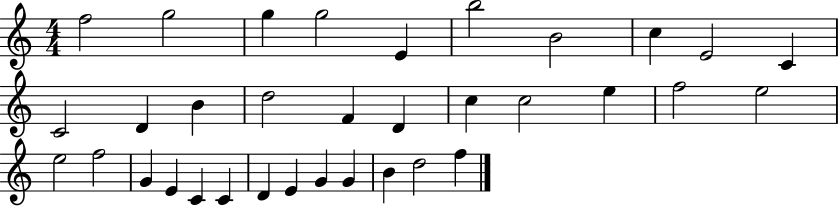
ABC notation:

X:1
T:
M:4/4
L:1/8
K:C
f4 g4 | g2 g4 E2 | b4 B4 | c2 E4 C2 |
C4 D2 B2 | d4 F2 D2 | c2 c4 e2 | f4 e4 |
e4 f4 | G2 E2 C2 C2 | D2 E2 G2 G2 | B2 d4 f2 |]